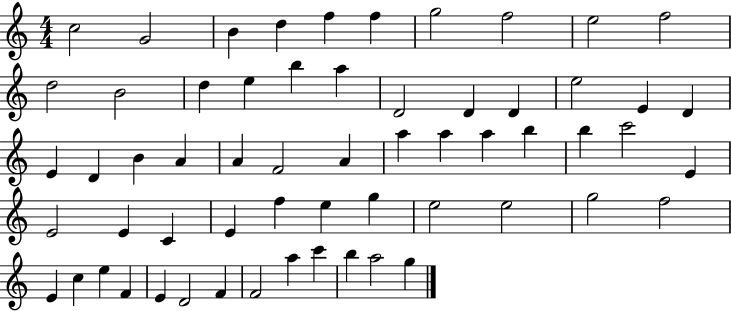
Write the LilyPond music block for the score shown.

{
  \clef treble
  \numericTimeSignature
  \time 4/4
  \key c \major
  c''2 g'2 | b'4 d''4 f''4 f''4 | g''2 f''2 | e''2 f''2 | \break d''2 b'2 | d''4 e''4 b''4 a''4 | d'2 d'4 d'4 | e''2 e'4 d'4 | \break e'4 d'4 b'4 a'4 | a'4 f'2 a'4 | a''4 a''4 a''4 b''4 | b''4 c'''2 e'4 | \break e'2 e'4 c'4 | e'4 f''4 e''4 g''4 | e''2 e''2 | g''2 f''2 | \break e'4 c''4 e''4 f'4 | e'4 d'2 f'4 | f'2 a''4 c'''4 | b''4 a''2 g''4 | \break \bar "|."
}